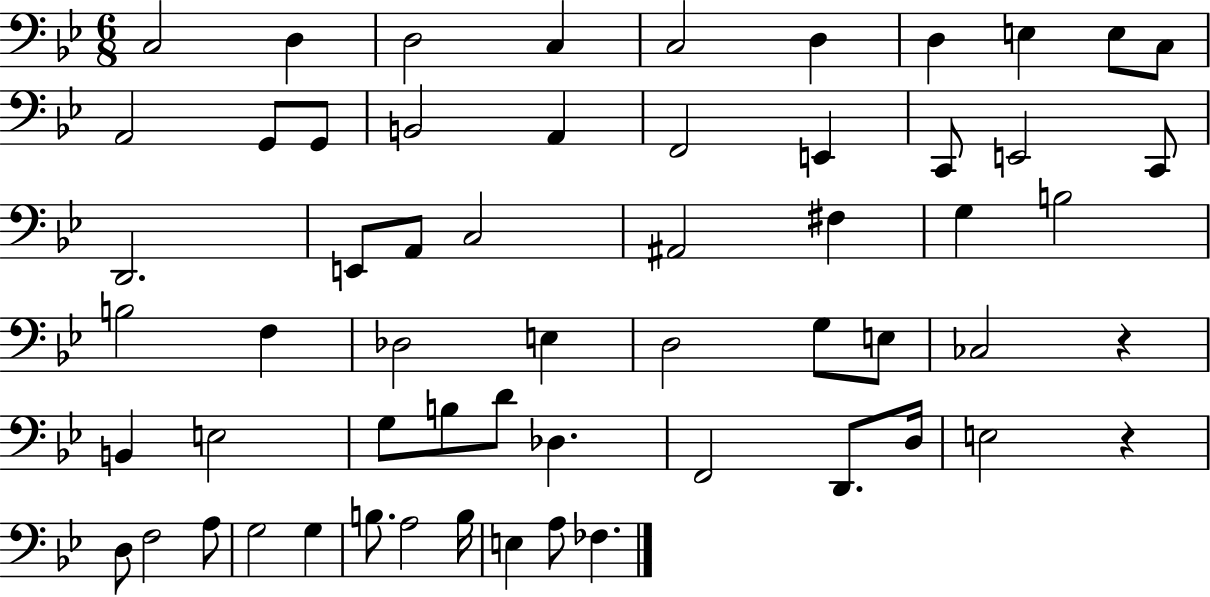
C3/h D3/q D3/h C3/q C3/h D3/q D3/q E3/q E3/e C3/e A2/h G2/e G2/e B2/h A2/q F2/h E2/q C2/e E2/h C2/e D2/h. E2/e A2/e C3/h A#2/h F#3/q G3/q B3/h B3/h F3/q Db3/h E3/q D3/h G3/e E3/e Cb3/h R/q B2/q E3/h G3/e B3/e D4/e Db3/q. F2/h D2/e. D3/s E3/h R/q D3/e F3/h A3/e G3/h G3/q B3/e. A3/h B3/s E3/q A3/e Fb3/q.